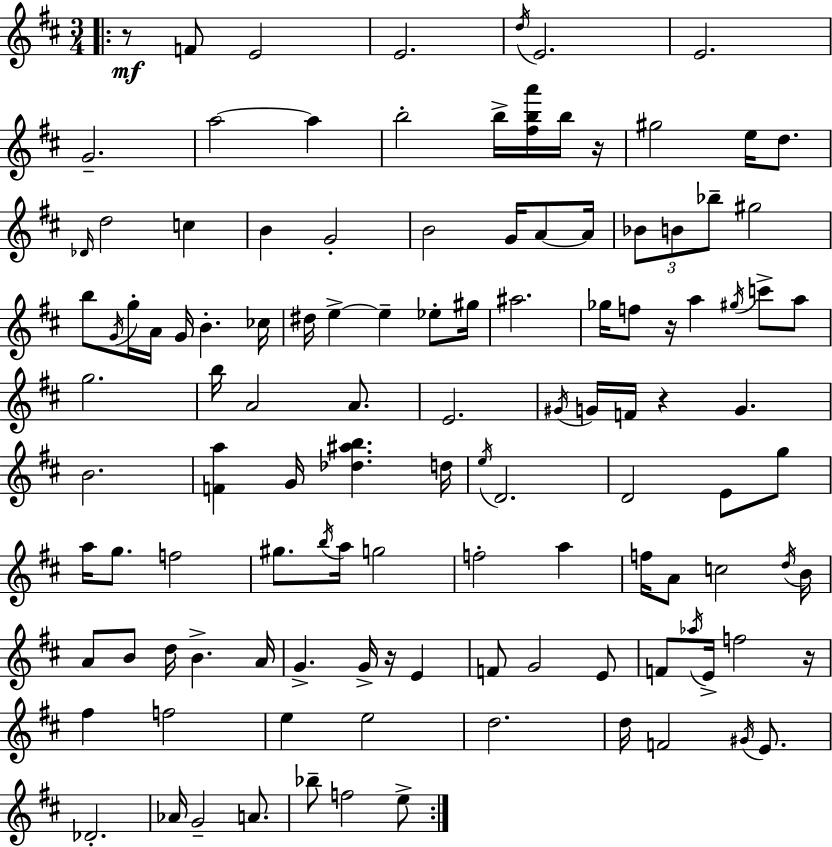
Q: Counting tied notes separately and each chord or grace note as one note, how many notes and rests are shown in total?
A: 118